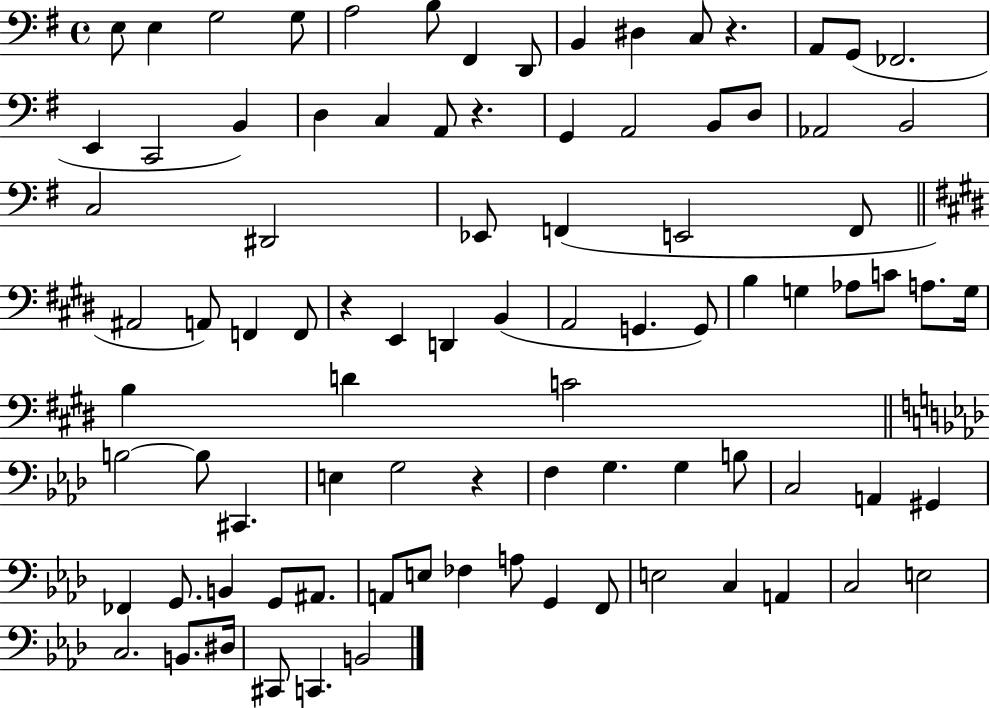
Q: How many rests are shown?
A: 4